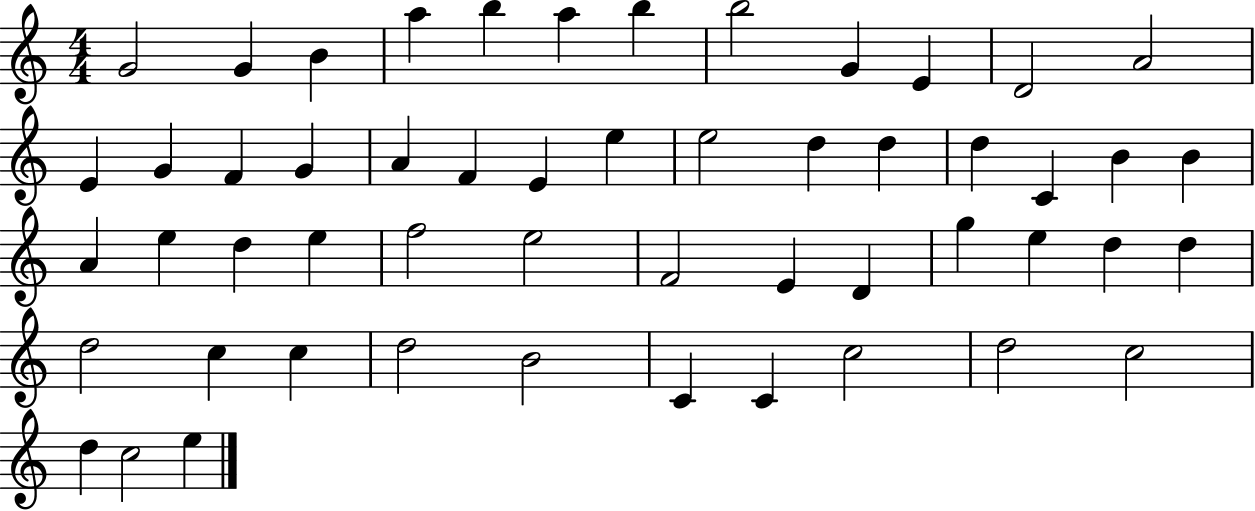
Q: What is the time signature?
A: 4/4